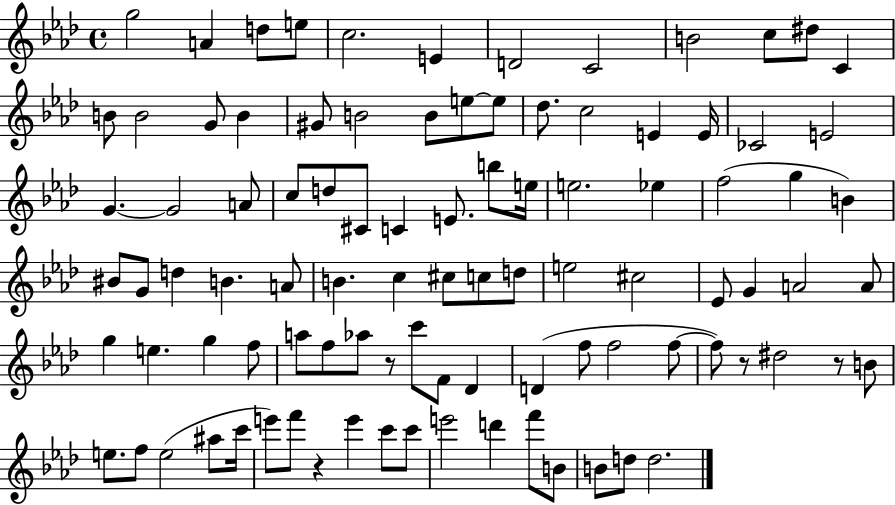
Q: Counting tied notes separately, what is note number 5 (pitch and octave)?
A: C5